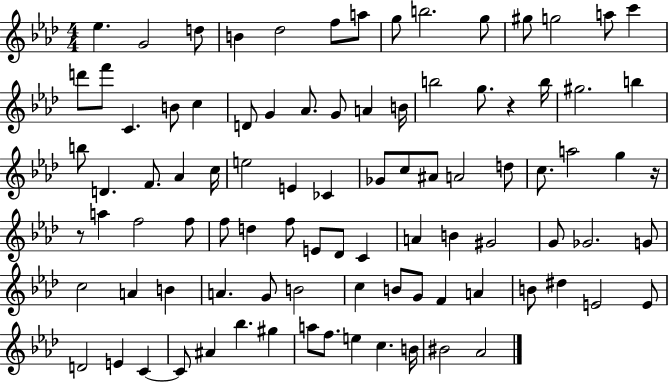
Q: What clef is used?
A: treble